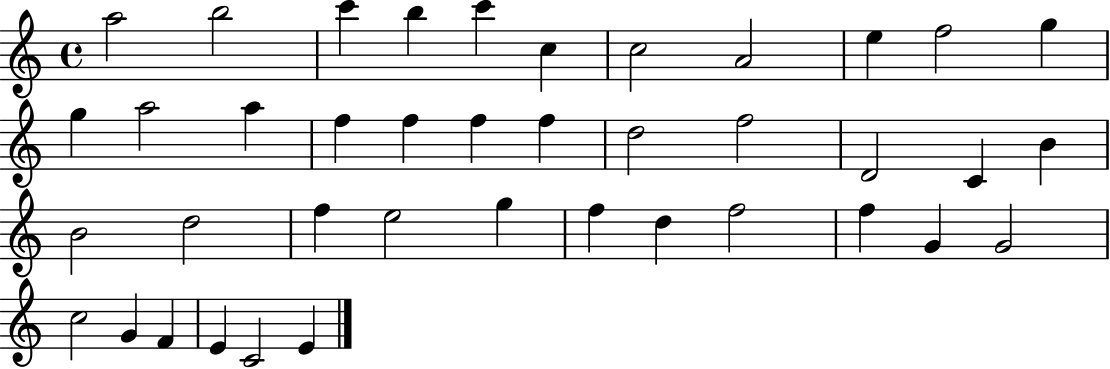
A5/h B5/h C6/q B5/q C6/q C5/q C5/h A4/h E5/q F5/h G5/q G5/q A5/h A5/q F5/q F5/q F5/q F5/q D5/h F5/h D4/h C4/q B4/q B4/h D5/h F5/q E5/h G5/q F5/q D5/q F5/h F5/q G4/q G4/h C5/h G4/q F4/q E4/q C4/h E4/q